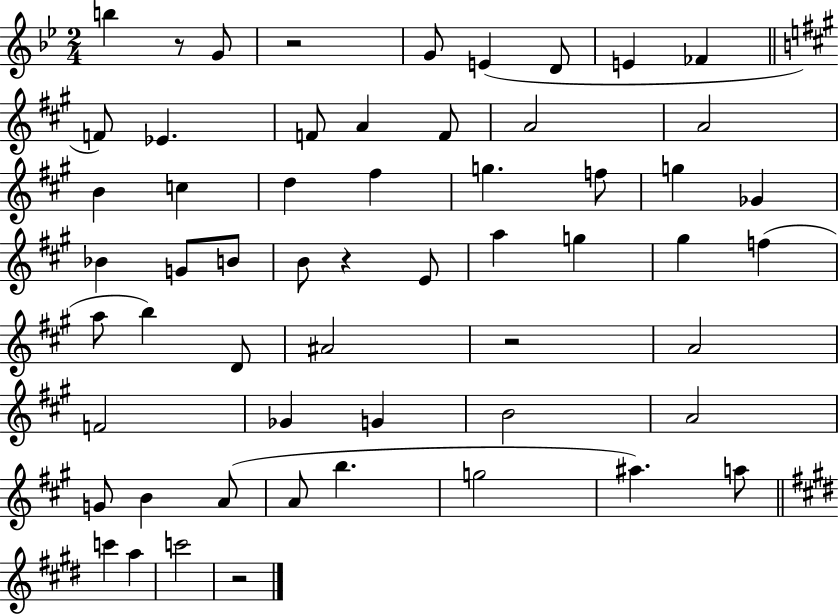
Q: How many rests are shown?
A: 5